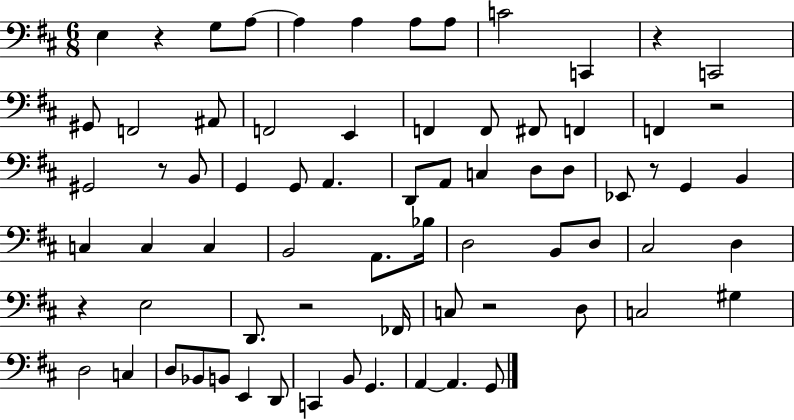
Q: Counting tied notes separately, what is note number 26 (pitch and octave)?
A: D2